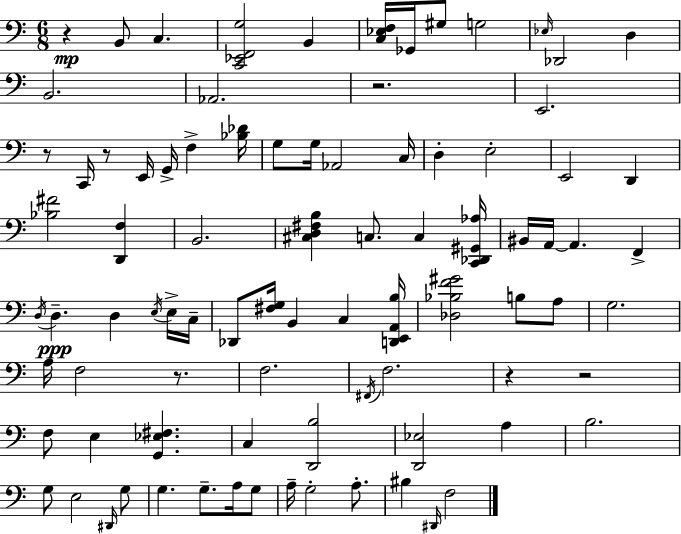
X:1
T:
M:6/8
L:1/8
K:C clef=bass
!mp!z2 B,, C,3 | [C,,_E,,F,,G,]4 B,,2 | [C,_E,F,]/2 _G,,/2 ^G, =G,4 | {_E,/2} _D,,4 =D,2 |
B,,6 | _A,,6 | z6 | E,,6 |
z C,,/2 z E,,/2 !accent!G,,/2 !accent!F,2 [_B,_D]/2 | G, G,/2 _A,,4 C,/2 | .D,2 .E,4 | E,,4 D,,2 |
[_B,^F]4 [D,,=F,]2 | B,,6 | [^C,D,^F,B,]2 =C,3/2 =C,2 [=C,,_D,,^G,,_A,]/2 | ^B,,/2 A,,/2- A,,3 !accent!F,,2 |
{/D,/2} !ppp!!tenuto!D,3 D,2 {/E,/2} !accent!E,/2 !tenuto!C,/2 | _D,, [^F,G,]/2 B,,2 C,2 [=D,,E,,A,,B,]/2 | [_D,_B,F^G]4 =B, A, | G,6 |
A,/2 F,4 z3/2 | F,6 | {/^F,,/2} =F,6 | z2 z4 |
F, E,2 [G,,_E,^F,]3 | C,2 [D,,B,]4 | [D,,_E,]4 A,2 | B,6 |
G, E,4 {^D,,/2} G, | G,3 !tenuto!G,3/2 A,/2 G, | !tenuto!A,/2 .G,4 .A,3/2 | ^B,2 {^D,,/2} F,4 |]